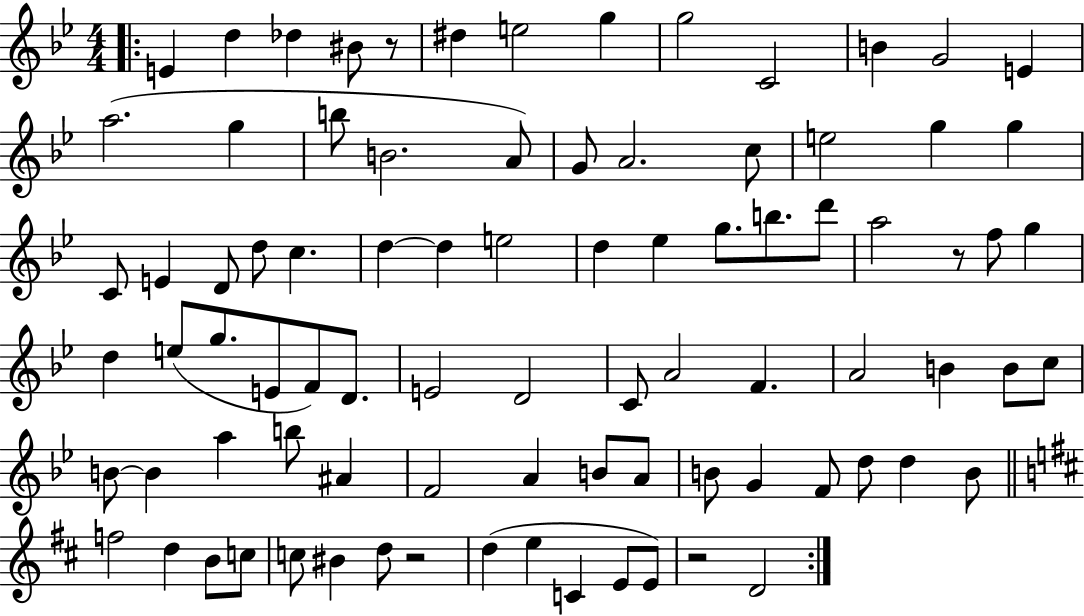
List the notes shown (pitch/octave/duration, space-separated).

E4/q D5/q Db5/q B#4/e R/e D#5/q E5/h G5/q G5/h C4/h B4/q G4/h E4/q A5/h. G5/q B5/e B4/h. A4/e G4/e A4/h. C5/e E5/h G5/q G5/q C4/e E4/q D4/e D5/e C5/q. D5/q D5/q E5/h D5/q Eb5/q G5/e. B5/e. D6/e A5/h R/e F5/e G5/q D5/q E5/e G5/e. E4/e F4/e D4/e. E4/h D4/h C4/e A4/h F4/q. A4/h B4/q B4/e C5/e B4/e B4/q A5/q B5/e A#4/q F4/h A4/q B4/e A4/e B4/e G4/q F4/e D5/e D5/q B4/e F5/h D5/q B4/e C5/e C5/e B#4/q D5/e R/h D5/q E5/q C4/q E4/e E4/e R/h D4/h